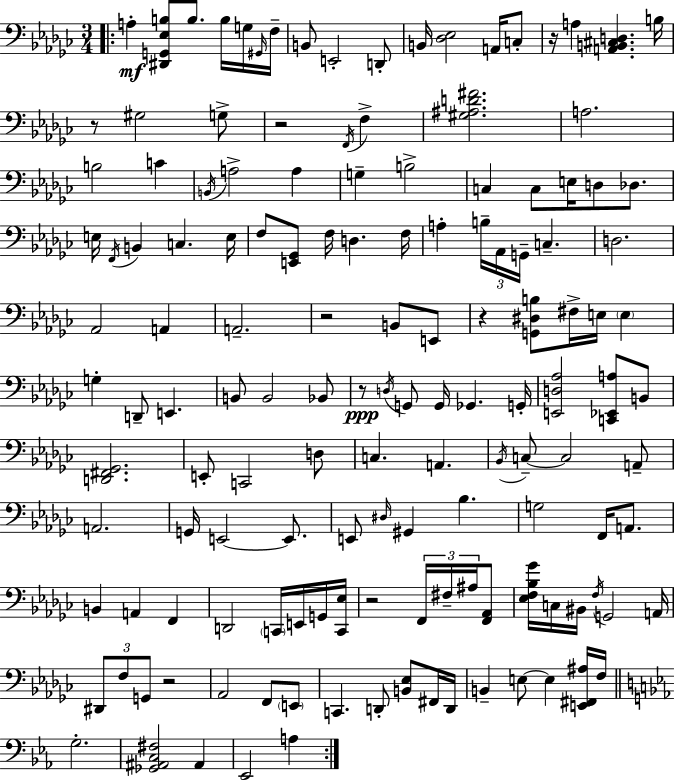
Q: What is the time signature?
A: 3/4